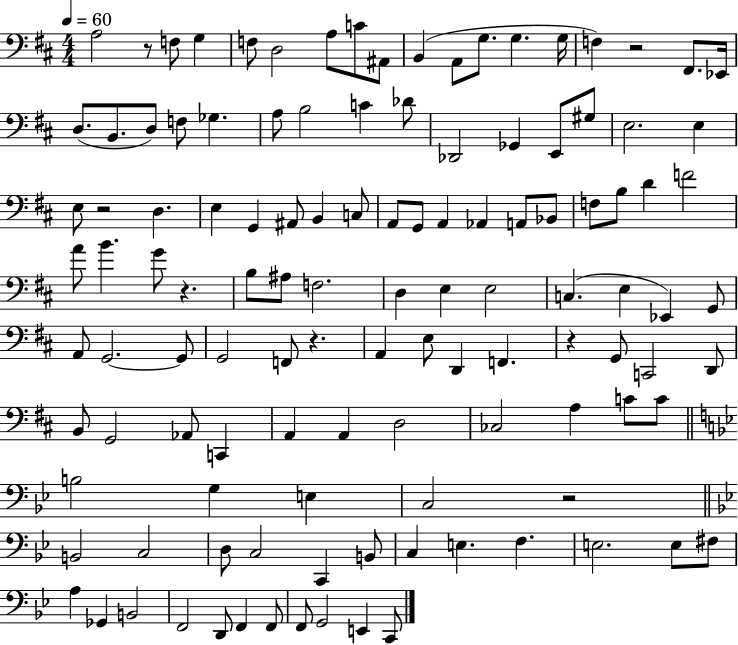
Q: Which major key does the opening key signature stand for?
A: D major